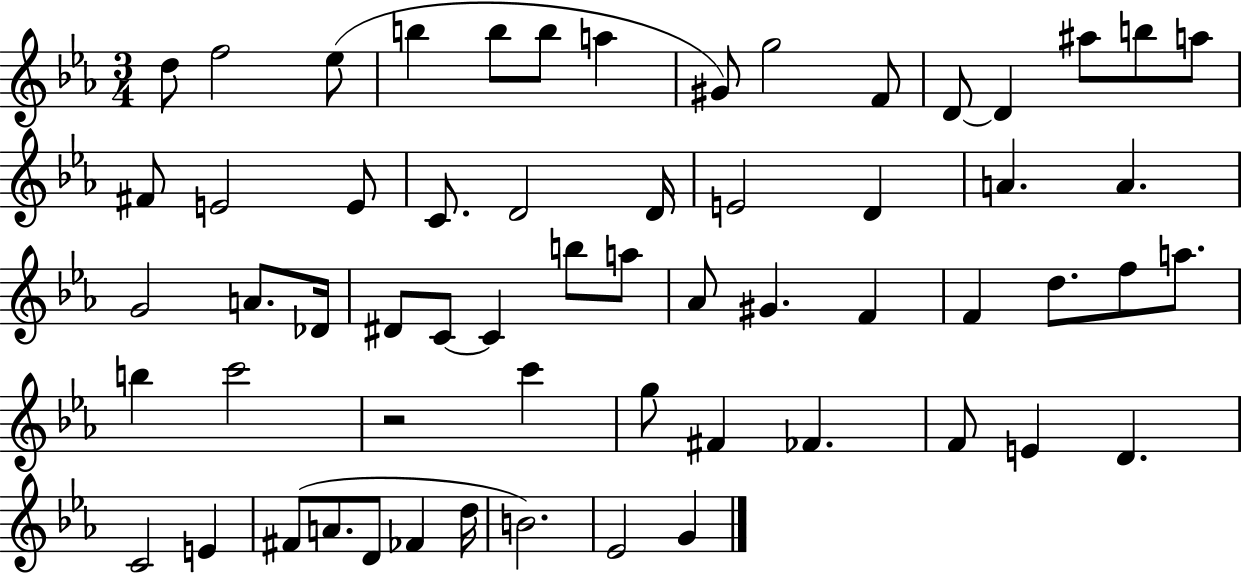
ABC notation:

X:1
T:
M:3/4
L:1/8
K:Eb
d f4 (e | =b2 =b =b =a2 | ^G) =g4 F | D- D2 ^a =b =a |
^F =E4 =E | C3/2 D4 D/2 | =E4 D2 | =A3 =A3 |
G4 =A3/2 _D/2 | ^D C- C2 =b =a | A ^G3 F2 | F2 d3/2 f =a3/2 |
=b2 c'4 | z4 c'2 | g ^F2 _F3 | F =E2 D3 |
C4 =E2 | (^F =A3/2 D _F2 d/2 | =B6) | E4 G2 |]